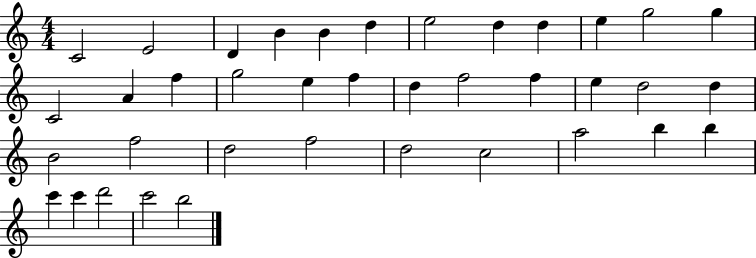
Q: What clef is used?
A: treble